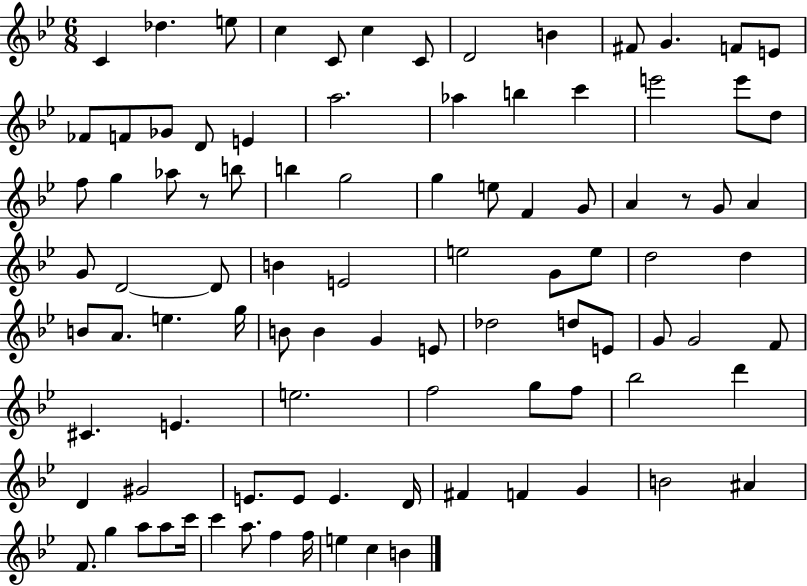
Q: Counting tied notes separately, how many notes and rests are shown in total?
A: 95